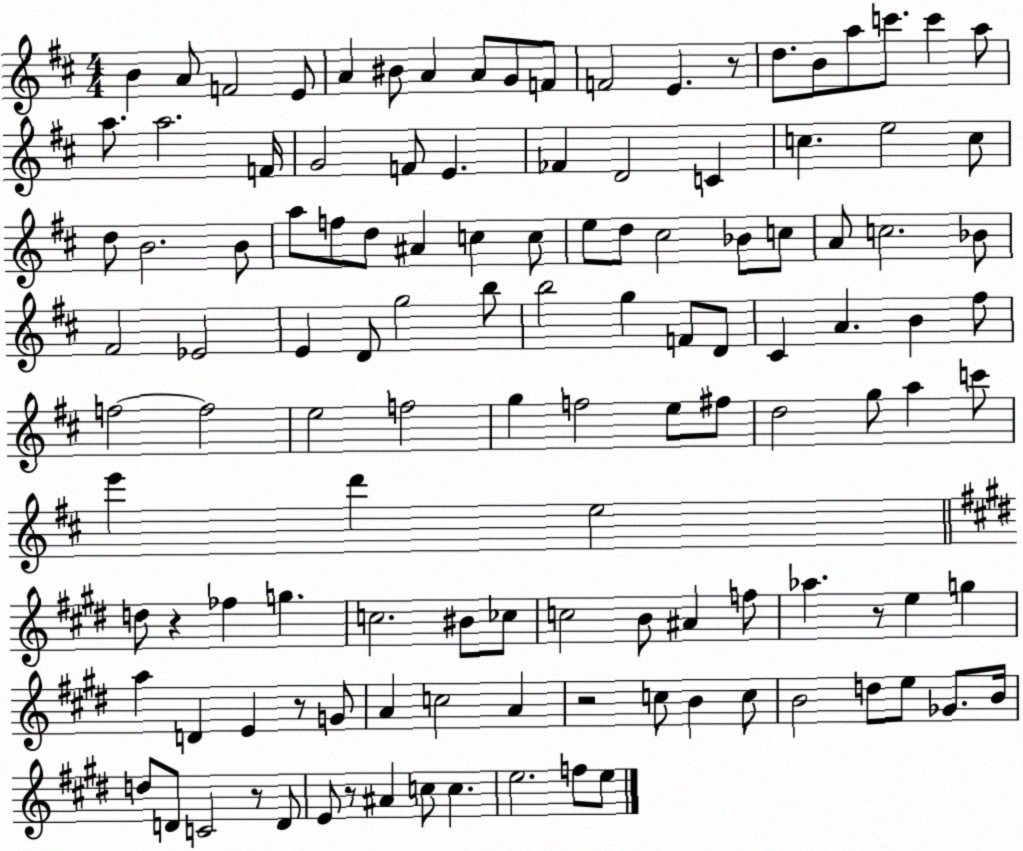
X:1
T:
M:4/4
L:1/8
K:D
B2 A =F4 E | A2 ^B A2 A G =F | =F4 E3 z | d3/2 B a =c'3/2 =c'2 a |
a3/2 a6 =F/2 | G4 =F E3 | _F2 D4 =C2 | =c3 e4 =c |
d B6 B | a =f d ^A2 =c2 =c | e d c4 _B =c | A =c6 _B |
F4 _E4 | E2 D g4 b | b4 g2 =F D | C2 A3 B2 f |
=f4- =f4 | e4 =f4 | g2 =f4 e ^f | d4 g a2 =c' |
e'2 d'2 e4 ||
K:E
=d z2 _f2 =g3 | =c6 ^B _c | =c4 B ^A2 =f | _a3 z e2 =g2 |
a2 =D2 E2 z =G | A2 =c4 A2 | z4 =c B2 =c | B4 =d e _G3/2 B/2 |
=d =D =C4 z =D | E z ^A2 =c =c3 | e6 =f e |]